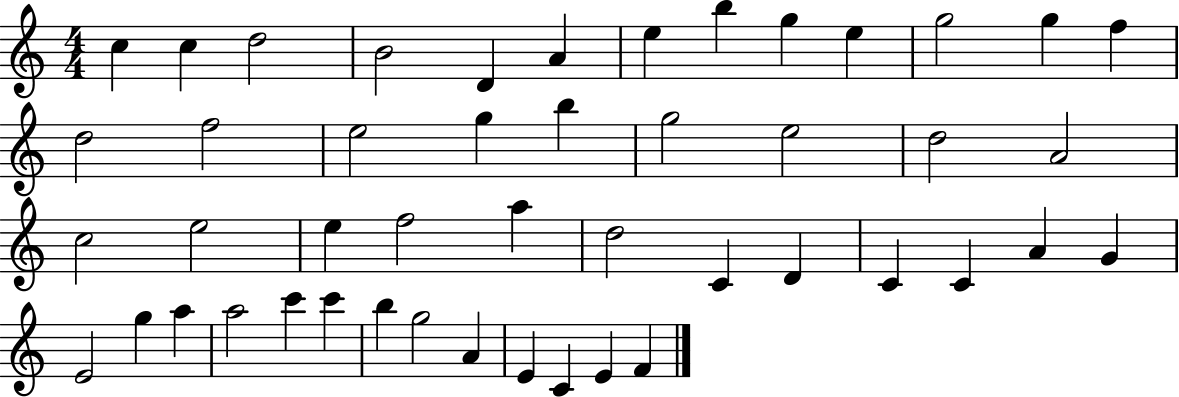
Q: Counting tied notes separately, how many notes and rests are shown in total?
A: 47